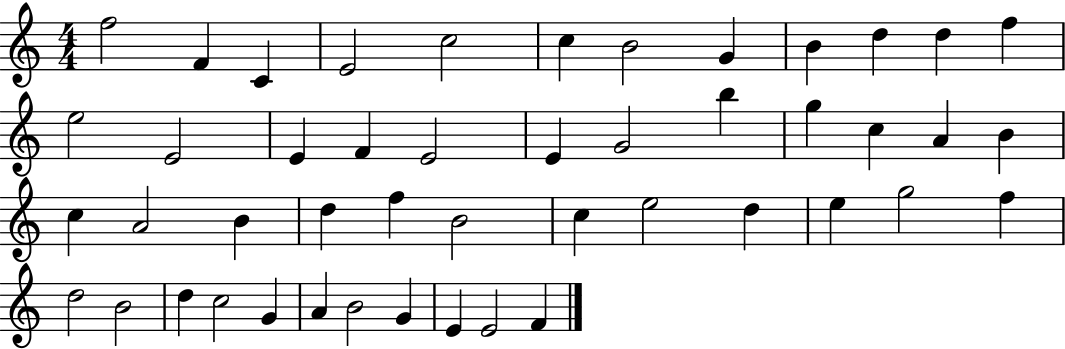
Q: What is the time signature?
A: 4/4